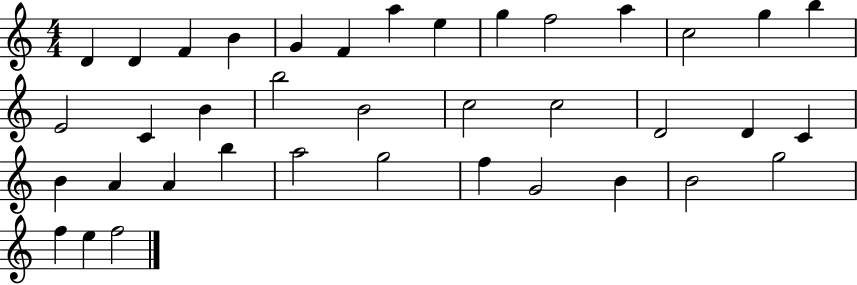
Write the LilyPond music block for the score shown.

{
  \clef treble
  \numericTimeSignature
  \time 4/4
  \key c \major
  d'4 d'4 f'4 b'4 | g'4 f'4 a''4 e''4 | g''4 f''2 a''4 | c''2 g''4 b''4 | \break e'2 c'4 b'4 | b''2 b'2 | c''2 c''2 | d'2 d'4 c'4 | \break b'4 a'4 a'4 b''4 | a''2 g''2 | f''4 g'2 b'4 | b'2 g''2 | \break f''4 e''4 f''2 | \bar "|."
}